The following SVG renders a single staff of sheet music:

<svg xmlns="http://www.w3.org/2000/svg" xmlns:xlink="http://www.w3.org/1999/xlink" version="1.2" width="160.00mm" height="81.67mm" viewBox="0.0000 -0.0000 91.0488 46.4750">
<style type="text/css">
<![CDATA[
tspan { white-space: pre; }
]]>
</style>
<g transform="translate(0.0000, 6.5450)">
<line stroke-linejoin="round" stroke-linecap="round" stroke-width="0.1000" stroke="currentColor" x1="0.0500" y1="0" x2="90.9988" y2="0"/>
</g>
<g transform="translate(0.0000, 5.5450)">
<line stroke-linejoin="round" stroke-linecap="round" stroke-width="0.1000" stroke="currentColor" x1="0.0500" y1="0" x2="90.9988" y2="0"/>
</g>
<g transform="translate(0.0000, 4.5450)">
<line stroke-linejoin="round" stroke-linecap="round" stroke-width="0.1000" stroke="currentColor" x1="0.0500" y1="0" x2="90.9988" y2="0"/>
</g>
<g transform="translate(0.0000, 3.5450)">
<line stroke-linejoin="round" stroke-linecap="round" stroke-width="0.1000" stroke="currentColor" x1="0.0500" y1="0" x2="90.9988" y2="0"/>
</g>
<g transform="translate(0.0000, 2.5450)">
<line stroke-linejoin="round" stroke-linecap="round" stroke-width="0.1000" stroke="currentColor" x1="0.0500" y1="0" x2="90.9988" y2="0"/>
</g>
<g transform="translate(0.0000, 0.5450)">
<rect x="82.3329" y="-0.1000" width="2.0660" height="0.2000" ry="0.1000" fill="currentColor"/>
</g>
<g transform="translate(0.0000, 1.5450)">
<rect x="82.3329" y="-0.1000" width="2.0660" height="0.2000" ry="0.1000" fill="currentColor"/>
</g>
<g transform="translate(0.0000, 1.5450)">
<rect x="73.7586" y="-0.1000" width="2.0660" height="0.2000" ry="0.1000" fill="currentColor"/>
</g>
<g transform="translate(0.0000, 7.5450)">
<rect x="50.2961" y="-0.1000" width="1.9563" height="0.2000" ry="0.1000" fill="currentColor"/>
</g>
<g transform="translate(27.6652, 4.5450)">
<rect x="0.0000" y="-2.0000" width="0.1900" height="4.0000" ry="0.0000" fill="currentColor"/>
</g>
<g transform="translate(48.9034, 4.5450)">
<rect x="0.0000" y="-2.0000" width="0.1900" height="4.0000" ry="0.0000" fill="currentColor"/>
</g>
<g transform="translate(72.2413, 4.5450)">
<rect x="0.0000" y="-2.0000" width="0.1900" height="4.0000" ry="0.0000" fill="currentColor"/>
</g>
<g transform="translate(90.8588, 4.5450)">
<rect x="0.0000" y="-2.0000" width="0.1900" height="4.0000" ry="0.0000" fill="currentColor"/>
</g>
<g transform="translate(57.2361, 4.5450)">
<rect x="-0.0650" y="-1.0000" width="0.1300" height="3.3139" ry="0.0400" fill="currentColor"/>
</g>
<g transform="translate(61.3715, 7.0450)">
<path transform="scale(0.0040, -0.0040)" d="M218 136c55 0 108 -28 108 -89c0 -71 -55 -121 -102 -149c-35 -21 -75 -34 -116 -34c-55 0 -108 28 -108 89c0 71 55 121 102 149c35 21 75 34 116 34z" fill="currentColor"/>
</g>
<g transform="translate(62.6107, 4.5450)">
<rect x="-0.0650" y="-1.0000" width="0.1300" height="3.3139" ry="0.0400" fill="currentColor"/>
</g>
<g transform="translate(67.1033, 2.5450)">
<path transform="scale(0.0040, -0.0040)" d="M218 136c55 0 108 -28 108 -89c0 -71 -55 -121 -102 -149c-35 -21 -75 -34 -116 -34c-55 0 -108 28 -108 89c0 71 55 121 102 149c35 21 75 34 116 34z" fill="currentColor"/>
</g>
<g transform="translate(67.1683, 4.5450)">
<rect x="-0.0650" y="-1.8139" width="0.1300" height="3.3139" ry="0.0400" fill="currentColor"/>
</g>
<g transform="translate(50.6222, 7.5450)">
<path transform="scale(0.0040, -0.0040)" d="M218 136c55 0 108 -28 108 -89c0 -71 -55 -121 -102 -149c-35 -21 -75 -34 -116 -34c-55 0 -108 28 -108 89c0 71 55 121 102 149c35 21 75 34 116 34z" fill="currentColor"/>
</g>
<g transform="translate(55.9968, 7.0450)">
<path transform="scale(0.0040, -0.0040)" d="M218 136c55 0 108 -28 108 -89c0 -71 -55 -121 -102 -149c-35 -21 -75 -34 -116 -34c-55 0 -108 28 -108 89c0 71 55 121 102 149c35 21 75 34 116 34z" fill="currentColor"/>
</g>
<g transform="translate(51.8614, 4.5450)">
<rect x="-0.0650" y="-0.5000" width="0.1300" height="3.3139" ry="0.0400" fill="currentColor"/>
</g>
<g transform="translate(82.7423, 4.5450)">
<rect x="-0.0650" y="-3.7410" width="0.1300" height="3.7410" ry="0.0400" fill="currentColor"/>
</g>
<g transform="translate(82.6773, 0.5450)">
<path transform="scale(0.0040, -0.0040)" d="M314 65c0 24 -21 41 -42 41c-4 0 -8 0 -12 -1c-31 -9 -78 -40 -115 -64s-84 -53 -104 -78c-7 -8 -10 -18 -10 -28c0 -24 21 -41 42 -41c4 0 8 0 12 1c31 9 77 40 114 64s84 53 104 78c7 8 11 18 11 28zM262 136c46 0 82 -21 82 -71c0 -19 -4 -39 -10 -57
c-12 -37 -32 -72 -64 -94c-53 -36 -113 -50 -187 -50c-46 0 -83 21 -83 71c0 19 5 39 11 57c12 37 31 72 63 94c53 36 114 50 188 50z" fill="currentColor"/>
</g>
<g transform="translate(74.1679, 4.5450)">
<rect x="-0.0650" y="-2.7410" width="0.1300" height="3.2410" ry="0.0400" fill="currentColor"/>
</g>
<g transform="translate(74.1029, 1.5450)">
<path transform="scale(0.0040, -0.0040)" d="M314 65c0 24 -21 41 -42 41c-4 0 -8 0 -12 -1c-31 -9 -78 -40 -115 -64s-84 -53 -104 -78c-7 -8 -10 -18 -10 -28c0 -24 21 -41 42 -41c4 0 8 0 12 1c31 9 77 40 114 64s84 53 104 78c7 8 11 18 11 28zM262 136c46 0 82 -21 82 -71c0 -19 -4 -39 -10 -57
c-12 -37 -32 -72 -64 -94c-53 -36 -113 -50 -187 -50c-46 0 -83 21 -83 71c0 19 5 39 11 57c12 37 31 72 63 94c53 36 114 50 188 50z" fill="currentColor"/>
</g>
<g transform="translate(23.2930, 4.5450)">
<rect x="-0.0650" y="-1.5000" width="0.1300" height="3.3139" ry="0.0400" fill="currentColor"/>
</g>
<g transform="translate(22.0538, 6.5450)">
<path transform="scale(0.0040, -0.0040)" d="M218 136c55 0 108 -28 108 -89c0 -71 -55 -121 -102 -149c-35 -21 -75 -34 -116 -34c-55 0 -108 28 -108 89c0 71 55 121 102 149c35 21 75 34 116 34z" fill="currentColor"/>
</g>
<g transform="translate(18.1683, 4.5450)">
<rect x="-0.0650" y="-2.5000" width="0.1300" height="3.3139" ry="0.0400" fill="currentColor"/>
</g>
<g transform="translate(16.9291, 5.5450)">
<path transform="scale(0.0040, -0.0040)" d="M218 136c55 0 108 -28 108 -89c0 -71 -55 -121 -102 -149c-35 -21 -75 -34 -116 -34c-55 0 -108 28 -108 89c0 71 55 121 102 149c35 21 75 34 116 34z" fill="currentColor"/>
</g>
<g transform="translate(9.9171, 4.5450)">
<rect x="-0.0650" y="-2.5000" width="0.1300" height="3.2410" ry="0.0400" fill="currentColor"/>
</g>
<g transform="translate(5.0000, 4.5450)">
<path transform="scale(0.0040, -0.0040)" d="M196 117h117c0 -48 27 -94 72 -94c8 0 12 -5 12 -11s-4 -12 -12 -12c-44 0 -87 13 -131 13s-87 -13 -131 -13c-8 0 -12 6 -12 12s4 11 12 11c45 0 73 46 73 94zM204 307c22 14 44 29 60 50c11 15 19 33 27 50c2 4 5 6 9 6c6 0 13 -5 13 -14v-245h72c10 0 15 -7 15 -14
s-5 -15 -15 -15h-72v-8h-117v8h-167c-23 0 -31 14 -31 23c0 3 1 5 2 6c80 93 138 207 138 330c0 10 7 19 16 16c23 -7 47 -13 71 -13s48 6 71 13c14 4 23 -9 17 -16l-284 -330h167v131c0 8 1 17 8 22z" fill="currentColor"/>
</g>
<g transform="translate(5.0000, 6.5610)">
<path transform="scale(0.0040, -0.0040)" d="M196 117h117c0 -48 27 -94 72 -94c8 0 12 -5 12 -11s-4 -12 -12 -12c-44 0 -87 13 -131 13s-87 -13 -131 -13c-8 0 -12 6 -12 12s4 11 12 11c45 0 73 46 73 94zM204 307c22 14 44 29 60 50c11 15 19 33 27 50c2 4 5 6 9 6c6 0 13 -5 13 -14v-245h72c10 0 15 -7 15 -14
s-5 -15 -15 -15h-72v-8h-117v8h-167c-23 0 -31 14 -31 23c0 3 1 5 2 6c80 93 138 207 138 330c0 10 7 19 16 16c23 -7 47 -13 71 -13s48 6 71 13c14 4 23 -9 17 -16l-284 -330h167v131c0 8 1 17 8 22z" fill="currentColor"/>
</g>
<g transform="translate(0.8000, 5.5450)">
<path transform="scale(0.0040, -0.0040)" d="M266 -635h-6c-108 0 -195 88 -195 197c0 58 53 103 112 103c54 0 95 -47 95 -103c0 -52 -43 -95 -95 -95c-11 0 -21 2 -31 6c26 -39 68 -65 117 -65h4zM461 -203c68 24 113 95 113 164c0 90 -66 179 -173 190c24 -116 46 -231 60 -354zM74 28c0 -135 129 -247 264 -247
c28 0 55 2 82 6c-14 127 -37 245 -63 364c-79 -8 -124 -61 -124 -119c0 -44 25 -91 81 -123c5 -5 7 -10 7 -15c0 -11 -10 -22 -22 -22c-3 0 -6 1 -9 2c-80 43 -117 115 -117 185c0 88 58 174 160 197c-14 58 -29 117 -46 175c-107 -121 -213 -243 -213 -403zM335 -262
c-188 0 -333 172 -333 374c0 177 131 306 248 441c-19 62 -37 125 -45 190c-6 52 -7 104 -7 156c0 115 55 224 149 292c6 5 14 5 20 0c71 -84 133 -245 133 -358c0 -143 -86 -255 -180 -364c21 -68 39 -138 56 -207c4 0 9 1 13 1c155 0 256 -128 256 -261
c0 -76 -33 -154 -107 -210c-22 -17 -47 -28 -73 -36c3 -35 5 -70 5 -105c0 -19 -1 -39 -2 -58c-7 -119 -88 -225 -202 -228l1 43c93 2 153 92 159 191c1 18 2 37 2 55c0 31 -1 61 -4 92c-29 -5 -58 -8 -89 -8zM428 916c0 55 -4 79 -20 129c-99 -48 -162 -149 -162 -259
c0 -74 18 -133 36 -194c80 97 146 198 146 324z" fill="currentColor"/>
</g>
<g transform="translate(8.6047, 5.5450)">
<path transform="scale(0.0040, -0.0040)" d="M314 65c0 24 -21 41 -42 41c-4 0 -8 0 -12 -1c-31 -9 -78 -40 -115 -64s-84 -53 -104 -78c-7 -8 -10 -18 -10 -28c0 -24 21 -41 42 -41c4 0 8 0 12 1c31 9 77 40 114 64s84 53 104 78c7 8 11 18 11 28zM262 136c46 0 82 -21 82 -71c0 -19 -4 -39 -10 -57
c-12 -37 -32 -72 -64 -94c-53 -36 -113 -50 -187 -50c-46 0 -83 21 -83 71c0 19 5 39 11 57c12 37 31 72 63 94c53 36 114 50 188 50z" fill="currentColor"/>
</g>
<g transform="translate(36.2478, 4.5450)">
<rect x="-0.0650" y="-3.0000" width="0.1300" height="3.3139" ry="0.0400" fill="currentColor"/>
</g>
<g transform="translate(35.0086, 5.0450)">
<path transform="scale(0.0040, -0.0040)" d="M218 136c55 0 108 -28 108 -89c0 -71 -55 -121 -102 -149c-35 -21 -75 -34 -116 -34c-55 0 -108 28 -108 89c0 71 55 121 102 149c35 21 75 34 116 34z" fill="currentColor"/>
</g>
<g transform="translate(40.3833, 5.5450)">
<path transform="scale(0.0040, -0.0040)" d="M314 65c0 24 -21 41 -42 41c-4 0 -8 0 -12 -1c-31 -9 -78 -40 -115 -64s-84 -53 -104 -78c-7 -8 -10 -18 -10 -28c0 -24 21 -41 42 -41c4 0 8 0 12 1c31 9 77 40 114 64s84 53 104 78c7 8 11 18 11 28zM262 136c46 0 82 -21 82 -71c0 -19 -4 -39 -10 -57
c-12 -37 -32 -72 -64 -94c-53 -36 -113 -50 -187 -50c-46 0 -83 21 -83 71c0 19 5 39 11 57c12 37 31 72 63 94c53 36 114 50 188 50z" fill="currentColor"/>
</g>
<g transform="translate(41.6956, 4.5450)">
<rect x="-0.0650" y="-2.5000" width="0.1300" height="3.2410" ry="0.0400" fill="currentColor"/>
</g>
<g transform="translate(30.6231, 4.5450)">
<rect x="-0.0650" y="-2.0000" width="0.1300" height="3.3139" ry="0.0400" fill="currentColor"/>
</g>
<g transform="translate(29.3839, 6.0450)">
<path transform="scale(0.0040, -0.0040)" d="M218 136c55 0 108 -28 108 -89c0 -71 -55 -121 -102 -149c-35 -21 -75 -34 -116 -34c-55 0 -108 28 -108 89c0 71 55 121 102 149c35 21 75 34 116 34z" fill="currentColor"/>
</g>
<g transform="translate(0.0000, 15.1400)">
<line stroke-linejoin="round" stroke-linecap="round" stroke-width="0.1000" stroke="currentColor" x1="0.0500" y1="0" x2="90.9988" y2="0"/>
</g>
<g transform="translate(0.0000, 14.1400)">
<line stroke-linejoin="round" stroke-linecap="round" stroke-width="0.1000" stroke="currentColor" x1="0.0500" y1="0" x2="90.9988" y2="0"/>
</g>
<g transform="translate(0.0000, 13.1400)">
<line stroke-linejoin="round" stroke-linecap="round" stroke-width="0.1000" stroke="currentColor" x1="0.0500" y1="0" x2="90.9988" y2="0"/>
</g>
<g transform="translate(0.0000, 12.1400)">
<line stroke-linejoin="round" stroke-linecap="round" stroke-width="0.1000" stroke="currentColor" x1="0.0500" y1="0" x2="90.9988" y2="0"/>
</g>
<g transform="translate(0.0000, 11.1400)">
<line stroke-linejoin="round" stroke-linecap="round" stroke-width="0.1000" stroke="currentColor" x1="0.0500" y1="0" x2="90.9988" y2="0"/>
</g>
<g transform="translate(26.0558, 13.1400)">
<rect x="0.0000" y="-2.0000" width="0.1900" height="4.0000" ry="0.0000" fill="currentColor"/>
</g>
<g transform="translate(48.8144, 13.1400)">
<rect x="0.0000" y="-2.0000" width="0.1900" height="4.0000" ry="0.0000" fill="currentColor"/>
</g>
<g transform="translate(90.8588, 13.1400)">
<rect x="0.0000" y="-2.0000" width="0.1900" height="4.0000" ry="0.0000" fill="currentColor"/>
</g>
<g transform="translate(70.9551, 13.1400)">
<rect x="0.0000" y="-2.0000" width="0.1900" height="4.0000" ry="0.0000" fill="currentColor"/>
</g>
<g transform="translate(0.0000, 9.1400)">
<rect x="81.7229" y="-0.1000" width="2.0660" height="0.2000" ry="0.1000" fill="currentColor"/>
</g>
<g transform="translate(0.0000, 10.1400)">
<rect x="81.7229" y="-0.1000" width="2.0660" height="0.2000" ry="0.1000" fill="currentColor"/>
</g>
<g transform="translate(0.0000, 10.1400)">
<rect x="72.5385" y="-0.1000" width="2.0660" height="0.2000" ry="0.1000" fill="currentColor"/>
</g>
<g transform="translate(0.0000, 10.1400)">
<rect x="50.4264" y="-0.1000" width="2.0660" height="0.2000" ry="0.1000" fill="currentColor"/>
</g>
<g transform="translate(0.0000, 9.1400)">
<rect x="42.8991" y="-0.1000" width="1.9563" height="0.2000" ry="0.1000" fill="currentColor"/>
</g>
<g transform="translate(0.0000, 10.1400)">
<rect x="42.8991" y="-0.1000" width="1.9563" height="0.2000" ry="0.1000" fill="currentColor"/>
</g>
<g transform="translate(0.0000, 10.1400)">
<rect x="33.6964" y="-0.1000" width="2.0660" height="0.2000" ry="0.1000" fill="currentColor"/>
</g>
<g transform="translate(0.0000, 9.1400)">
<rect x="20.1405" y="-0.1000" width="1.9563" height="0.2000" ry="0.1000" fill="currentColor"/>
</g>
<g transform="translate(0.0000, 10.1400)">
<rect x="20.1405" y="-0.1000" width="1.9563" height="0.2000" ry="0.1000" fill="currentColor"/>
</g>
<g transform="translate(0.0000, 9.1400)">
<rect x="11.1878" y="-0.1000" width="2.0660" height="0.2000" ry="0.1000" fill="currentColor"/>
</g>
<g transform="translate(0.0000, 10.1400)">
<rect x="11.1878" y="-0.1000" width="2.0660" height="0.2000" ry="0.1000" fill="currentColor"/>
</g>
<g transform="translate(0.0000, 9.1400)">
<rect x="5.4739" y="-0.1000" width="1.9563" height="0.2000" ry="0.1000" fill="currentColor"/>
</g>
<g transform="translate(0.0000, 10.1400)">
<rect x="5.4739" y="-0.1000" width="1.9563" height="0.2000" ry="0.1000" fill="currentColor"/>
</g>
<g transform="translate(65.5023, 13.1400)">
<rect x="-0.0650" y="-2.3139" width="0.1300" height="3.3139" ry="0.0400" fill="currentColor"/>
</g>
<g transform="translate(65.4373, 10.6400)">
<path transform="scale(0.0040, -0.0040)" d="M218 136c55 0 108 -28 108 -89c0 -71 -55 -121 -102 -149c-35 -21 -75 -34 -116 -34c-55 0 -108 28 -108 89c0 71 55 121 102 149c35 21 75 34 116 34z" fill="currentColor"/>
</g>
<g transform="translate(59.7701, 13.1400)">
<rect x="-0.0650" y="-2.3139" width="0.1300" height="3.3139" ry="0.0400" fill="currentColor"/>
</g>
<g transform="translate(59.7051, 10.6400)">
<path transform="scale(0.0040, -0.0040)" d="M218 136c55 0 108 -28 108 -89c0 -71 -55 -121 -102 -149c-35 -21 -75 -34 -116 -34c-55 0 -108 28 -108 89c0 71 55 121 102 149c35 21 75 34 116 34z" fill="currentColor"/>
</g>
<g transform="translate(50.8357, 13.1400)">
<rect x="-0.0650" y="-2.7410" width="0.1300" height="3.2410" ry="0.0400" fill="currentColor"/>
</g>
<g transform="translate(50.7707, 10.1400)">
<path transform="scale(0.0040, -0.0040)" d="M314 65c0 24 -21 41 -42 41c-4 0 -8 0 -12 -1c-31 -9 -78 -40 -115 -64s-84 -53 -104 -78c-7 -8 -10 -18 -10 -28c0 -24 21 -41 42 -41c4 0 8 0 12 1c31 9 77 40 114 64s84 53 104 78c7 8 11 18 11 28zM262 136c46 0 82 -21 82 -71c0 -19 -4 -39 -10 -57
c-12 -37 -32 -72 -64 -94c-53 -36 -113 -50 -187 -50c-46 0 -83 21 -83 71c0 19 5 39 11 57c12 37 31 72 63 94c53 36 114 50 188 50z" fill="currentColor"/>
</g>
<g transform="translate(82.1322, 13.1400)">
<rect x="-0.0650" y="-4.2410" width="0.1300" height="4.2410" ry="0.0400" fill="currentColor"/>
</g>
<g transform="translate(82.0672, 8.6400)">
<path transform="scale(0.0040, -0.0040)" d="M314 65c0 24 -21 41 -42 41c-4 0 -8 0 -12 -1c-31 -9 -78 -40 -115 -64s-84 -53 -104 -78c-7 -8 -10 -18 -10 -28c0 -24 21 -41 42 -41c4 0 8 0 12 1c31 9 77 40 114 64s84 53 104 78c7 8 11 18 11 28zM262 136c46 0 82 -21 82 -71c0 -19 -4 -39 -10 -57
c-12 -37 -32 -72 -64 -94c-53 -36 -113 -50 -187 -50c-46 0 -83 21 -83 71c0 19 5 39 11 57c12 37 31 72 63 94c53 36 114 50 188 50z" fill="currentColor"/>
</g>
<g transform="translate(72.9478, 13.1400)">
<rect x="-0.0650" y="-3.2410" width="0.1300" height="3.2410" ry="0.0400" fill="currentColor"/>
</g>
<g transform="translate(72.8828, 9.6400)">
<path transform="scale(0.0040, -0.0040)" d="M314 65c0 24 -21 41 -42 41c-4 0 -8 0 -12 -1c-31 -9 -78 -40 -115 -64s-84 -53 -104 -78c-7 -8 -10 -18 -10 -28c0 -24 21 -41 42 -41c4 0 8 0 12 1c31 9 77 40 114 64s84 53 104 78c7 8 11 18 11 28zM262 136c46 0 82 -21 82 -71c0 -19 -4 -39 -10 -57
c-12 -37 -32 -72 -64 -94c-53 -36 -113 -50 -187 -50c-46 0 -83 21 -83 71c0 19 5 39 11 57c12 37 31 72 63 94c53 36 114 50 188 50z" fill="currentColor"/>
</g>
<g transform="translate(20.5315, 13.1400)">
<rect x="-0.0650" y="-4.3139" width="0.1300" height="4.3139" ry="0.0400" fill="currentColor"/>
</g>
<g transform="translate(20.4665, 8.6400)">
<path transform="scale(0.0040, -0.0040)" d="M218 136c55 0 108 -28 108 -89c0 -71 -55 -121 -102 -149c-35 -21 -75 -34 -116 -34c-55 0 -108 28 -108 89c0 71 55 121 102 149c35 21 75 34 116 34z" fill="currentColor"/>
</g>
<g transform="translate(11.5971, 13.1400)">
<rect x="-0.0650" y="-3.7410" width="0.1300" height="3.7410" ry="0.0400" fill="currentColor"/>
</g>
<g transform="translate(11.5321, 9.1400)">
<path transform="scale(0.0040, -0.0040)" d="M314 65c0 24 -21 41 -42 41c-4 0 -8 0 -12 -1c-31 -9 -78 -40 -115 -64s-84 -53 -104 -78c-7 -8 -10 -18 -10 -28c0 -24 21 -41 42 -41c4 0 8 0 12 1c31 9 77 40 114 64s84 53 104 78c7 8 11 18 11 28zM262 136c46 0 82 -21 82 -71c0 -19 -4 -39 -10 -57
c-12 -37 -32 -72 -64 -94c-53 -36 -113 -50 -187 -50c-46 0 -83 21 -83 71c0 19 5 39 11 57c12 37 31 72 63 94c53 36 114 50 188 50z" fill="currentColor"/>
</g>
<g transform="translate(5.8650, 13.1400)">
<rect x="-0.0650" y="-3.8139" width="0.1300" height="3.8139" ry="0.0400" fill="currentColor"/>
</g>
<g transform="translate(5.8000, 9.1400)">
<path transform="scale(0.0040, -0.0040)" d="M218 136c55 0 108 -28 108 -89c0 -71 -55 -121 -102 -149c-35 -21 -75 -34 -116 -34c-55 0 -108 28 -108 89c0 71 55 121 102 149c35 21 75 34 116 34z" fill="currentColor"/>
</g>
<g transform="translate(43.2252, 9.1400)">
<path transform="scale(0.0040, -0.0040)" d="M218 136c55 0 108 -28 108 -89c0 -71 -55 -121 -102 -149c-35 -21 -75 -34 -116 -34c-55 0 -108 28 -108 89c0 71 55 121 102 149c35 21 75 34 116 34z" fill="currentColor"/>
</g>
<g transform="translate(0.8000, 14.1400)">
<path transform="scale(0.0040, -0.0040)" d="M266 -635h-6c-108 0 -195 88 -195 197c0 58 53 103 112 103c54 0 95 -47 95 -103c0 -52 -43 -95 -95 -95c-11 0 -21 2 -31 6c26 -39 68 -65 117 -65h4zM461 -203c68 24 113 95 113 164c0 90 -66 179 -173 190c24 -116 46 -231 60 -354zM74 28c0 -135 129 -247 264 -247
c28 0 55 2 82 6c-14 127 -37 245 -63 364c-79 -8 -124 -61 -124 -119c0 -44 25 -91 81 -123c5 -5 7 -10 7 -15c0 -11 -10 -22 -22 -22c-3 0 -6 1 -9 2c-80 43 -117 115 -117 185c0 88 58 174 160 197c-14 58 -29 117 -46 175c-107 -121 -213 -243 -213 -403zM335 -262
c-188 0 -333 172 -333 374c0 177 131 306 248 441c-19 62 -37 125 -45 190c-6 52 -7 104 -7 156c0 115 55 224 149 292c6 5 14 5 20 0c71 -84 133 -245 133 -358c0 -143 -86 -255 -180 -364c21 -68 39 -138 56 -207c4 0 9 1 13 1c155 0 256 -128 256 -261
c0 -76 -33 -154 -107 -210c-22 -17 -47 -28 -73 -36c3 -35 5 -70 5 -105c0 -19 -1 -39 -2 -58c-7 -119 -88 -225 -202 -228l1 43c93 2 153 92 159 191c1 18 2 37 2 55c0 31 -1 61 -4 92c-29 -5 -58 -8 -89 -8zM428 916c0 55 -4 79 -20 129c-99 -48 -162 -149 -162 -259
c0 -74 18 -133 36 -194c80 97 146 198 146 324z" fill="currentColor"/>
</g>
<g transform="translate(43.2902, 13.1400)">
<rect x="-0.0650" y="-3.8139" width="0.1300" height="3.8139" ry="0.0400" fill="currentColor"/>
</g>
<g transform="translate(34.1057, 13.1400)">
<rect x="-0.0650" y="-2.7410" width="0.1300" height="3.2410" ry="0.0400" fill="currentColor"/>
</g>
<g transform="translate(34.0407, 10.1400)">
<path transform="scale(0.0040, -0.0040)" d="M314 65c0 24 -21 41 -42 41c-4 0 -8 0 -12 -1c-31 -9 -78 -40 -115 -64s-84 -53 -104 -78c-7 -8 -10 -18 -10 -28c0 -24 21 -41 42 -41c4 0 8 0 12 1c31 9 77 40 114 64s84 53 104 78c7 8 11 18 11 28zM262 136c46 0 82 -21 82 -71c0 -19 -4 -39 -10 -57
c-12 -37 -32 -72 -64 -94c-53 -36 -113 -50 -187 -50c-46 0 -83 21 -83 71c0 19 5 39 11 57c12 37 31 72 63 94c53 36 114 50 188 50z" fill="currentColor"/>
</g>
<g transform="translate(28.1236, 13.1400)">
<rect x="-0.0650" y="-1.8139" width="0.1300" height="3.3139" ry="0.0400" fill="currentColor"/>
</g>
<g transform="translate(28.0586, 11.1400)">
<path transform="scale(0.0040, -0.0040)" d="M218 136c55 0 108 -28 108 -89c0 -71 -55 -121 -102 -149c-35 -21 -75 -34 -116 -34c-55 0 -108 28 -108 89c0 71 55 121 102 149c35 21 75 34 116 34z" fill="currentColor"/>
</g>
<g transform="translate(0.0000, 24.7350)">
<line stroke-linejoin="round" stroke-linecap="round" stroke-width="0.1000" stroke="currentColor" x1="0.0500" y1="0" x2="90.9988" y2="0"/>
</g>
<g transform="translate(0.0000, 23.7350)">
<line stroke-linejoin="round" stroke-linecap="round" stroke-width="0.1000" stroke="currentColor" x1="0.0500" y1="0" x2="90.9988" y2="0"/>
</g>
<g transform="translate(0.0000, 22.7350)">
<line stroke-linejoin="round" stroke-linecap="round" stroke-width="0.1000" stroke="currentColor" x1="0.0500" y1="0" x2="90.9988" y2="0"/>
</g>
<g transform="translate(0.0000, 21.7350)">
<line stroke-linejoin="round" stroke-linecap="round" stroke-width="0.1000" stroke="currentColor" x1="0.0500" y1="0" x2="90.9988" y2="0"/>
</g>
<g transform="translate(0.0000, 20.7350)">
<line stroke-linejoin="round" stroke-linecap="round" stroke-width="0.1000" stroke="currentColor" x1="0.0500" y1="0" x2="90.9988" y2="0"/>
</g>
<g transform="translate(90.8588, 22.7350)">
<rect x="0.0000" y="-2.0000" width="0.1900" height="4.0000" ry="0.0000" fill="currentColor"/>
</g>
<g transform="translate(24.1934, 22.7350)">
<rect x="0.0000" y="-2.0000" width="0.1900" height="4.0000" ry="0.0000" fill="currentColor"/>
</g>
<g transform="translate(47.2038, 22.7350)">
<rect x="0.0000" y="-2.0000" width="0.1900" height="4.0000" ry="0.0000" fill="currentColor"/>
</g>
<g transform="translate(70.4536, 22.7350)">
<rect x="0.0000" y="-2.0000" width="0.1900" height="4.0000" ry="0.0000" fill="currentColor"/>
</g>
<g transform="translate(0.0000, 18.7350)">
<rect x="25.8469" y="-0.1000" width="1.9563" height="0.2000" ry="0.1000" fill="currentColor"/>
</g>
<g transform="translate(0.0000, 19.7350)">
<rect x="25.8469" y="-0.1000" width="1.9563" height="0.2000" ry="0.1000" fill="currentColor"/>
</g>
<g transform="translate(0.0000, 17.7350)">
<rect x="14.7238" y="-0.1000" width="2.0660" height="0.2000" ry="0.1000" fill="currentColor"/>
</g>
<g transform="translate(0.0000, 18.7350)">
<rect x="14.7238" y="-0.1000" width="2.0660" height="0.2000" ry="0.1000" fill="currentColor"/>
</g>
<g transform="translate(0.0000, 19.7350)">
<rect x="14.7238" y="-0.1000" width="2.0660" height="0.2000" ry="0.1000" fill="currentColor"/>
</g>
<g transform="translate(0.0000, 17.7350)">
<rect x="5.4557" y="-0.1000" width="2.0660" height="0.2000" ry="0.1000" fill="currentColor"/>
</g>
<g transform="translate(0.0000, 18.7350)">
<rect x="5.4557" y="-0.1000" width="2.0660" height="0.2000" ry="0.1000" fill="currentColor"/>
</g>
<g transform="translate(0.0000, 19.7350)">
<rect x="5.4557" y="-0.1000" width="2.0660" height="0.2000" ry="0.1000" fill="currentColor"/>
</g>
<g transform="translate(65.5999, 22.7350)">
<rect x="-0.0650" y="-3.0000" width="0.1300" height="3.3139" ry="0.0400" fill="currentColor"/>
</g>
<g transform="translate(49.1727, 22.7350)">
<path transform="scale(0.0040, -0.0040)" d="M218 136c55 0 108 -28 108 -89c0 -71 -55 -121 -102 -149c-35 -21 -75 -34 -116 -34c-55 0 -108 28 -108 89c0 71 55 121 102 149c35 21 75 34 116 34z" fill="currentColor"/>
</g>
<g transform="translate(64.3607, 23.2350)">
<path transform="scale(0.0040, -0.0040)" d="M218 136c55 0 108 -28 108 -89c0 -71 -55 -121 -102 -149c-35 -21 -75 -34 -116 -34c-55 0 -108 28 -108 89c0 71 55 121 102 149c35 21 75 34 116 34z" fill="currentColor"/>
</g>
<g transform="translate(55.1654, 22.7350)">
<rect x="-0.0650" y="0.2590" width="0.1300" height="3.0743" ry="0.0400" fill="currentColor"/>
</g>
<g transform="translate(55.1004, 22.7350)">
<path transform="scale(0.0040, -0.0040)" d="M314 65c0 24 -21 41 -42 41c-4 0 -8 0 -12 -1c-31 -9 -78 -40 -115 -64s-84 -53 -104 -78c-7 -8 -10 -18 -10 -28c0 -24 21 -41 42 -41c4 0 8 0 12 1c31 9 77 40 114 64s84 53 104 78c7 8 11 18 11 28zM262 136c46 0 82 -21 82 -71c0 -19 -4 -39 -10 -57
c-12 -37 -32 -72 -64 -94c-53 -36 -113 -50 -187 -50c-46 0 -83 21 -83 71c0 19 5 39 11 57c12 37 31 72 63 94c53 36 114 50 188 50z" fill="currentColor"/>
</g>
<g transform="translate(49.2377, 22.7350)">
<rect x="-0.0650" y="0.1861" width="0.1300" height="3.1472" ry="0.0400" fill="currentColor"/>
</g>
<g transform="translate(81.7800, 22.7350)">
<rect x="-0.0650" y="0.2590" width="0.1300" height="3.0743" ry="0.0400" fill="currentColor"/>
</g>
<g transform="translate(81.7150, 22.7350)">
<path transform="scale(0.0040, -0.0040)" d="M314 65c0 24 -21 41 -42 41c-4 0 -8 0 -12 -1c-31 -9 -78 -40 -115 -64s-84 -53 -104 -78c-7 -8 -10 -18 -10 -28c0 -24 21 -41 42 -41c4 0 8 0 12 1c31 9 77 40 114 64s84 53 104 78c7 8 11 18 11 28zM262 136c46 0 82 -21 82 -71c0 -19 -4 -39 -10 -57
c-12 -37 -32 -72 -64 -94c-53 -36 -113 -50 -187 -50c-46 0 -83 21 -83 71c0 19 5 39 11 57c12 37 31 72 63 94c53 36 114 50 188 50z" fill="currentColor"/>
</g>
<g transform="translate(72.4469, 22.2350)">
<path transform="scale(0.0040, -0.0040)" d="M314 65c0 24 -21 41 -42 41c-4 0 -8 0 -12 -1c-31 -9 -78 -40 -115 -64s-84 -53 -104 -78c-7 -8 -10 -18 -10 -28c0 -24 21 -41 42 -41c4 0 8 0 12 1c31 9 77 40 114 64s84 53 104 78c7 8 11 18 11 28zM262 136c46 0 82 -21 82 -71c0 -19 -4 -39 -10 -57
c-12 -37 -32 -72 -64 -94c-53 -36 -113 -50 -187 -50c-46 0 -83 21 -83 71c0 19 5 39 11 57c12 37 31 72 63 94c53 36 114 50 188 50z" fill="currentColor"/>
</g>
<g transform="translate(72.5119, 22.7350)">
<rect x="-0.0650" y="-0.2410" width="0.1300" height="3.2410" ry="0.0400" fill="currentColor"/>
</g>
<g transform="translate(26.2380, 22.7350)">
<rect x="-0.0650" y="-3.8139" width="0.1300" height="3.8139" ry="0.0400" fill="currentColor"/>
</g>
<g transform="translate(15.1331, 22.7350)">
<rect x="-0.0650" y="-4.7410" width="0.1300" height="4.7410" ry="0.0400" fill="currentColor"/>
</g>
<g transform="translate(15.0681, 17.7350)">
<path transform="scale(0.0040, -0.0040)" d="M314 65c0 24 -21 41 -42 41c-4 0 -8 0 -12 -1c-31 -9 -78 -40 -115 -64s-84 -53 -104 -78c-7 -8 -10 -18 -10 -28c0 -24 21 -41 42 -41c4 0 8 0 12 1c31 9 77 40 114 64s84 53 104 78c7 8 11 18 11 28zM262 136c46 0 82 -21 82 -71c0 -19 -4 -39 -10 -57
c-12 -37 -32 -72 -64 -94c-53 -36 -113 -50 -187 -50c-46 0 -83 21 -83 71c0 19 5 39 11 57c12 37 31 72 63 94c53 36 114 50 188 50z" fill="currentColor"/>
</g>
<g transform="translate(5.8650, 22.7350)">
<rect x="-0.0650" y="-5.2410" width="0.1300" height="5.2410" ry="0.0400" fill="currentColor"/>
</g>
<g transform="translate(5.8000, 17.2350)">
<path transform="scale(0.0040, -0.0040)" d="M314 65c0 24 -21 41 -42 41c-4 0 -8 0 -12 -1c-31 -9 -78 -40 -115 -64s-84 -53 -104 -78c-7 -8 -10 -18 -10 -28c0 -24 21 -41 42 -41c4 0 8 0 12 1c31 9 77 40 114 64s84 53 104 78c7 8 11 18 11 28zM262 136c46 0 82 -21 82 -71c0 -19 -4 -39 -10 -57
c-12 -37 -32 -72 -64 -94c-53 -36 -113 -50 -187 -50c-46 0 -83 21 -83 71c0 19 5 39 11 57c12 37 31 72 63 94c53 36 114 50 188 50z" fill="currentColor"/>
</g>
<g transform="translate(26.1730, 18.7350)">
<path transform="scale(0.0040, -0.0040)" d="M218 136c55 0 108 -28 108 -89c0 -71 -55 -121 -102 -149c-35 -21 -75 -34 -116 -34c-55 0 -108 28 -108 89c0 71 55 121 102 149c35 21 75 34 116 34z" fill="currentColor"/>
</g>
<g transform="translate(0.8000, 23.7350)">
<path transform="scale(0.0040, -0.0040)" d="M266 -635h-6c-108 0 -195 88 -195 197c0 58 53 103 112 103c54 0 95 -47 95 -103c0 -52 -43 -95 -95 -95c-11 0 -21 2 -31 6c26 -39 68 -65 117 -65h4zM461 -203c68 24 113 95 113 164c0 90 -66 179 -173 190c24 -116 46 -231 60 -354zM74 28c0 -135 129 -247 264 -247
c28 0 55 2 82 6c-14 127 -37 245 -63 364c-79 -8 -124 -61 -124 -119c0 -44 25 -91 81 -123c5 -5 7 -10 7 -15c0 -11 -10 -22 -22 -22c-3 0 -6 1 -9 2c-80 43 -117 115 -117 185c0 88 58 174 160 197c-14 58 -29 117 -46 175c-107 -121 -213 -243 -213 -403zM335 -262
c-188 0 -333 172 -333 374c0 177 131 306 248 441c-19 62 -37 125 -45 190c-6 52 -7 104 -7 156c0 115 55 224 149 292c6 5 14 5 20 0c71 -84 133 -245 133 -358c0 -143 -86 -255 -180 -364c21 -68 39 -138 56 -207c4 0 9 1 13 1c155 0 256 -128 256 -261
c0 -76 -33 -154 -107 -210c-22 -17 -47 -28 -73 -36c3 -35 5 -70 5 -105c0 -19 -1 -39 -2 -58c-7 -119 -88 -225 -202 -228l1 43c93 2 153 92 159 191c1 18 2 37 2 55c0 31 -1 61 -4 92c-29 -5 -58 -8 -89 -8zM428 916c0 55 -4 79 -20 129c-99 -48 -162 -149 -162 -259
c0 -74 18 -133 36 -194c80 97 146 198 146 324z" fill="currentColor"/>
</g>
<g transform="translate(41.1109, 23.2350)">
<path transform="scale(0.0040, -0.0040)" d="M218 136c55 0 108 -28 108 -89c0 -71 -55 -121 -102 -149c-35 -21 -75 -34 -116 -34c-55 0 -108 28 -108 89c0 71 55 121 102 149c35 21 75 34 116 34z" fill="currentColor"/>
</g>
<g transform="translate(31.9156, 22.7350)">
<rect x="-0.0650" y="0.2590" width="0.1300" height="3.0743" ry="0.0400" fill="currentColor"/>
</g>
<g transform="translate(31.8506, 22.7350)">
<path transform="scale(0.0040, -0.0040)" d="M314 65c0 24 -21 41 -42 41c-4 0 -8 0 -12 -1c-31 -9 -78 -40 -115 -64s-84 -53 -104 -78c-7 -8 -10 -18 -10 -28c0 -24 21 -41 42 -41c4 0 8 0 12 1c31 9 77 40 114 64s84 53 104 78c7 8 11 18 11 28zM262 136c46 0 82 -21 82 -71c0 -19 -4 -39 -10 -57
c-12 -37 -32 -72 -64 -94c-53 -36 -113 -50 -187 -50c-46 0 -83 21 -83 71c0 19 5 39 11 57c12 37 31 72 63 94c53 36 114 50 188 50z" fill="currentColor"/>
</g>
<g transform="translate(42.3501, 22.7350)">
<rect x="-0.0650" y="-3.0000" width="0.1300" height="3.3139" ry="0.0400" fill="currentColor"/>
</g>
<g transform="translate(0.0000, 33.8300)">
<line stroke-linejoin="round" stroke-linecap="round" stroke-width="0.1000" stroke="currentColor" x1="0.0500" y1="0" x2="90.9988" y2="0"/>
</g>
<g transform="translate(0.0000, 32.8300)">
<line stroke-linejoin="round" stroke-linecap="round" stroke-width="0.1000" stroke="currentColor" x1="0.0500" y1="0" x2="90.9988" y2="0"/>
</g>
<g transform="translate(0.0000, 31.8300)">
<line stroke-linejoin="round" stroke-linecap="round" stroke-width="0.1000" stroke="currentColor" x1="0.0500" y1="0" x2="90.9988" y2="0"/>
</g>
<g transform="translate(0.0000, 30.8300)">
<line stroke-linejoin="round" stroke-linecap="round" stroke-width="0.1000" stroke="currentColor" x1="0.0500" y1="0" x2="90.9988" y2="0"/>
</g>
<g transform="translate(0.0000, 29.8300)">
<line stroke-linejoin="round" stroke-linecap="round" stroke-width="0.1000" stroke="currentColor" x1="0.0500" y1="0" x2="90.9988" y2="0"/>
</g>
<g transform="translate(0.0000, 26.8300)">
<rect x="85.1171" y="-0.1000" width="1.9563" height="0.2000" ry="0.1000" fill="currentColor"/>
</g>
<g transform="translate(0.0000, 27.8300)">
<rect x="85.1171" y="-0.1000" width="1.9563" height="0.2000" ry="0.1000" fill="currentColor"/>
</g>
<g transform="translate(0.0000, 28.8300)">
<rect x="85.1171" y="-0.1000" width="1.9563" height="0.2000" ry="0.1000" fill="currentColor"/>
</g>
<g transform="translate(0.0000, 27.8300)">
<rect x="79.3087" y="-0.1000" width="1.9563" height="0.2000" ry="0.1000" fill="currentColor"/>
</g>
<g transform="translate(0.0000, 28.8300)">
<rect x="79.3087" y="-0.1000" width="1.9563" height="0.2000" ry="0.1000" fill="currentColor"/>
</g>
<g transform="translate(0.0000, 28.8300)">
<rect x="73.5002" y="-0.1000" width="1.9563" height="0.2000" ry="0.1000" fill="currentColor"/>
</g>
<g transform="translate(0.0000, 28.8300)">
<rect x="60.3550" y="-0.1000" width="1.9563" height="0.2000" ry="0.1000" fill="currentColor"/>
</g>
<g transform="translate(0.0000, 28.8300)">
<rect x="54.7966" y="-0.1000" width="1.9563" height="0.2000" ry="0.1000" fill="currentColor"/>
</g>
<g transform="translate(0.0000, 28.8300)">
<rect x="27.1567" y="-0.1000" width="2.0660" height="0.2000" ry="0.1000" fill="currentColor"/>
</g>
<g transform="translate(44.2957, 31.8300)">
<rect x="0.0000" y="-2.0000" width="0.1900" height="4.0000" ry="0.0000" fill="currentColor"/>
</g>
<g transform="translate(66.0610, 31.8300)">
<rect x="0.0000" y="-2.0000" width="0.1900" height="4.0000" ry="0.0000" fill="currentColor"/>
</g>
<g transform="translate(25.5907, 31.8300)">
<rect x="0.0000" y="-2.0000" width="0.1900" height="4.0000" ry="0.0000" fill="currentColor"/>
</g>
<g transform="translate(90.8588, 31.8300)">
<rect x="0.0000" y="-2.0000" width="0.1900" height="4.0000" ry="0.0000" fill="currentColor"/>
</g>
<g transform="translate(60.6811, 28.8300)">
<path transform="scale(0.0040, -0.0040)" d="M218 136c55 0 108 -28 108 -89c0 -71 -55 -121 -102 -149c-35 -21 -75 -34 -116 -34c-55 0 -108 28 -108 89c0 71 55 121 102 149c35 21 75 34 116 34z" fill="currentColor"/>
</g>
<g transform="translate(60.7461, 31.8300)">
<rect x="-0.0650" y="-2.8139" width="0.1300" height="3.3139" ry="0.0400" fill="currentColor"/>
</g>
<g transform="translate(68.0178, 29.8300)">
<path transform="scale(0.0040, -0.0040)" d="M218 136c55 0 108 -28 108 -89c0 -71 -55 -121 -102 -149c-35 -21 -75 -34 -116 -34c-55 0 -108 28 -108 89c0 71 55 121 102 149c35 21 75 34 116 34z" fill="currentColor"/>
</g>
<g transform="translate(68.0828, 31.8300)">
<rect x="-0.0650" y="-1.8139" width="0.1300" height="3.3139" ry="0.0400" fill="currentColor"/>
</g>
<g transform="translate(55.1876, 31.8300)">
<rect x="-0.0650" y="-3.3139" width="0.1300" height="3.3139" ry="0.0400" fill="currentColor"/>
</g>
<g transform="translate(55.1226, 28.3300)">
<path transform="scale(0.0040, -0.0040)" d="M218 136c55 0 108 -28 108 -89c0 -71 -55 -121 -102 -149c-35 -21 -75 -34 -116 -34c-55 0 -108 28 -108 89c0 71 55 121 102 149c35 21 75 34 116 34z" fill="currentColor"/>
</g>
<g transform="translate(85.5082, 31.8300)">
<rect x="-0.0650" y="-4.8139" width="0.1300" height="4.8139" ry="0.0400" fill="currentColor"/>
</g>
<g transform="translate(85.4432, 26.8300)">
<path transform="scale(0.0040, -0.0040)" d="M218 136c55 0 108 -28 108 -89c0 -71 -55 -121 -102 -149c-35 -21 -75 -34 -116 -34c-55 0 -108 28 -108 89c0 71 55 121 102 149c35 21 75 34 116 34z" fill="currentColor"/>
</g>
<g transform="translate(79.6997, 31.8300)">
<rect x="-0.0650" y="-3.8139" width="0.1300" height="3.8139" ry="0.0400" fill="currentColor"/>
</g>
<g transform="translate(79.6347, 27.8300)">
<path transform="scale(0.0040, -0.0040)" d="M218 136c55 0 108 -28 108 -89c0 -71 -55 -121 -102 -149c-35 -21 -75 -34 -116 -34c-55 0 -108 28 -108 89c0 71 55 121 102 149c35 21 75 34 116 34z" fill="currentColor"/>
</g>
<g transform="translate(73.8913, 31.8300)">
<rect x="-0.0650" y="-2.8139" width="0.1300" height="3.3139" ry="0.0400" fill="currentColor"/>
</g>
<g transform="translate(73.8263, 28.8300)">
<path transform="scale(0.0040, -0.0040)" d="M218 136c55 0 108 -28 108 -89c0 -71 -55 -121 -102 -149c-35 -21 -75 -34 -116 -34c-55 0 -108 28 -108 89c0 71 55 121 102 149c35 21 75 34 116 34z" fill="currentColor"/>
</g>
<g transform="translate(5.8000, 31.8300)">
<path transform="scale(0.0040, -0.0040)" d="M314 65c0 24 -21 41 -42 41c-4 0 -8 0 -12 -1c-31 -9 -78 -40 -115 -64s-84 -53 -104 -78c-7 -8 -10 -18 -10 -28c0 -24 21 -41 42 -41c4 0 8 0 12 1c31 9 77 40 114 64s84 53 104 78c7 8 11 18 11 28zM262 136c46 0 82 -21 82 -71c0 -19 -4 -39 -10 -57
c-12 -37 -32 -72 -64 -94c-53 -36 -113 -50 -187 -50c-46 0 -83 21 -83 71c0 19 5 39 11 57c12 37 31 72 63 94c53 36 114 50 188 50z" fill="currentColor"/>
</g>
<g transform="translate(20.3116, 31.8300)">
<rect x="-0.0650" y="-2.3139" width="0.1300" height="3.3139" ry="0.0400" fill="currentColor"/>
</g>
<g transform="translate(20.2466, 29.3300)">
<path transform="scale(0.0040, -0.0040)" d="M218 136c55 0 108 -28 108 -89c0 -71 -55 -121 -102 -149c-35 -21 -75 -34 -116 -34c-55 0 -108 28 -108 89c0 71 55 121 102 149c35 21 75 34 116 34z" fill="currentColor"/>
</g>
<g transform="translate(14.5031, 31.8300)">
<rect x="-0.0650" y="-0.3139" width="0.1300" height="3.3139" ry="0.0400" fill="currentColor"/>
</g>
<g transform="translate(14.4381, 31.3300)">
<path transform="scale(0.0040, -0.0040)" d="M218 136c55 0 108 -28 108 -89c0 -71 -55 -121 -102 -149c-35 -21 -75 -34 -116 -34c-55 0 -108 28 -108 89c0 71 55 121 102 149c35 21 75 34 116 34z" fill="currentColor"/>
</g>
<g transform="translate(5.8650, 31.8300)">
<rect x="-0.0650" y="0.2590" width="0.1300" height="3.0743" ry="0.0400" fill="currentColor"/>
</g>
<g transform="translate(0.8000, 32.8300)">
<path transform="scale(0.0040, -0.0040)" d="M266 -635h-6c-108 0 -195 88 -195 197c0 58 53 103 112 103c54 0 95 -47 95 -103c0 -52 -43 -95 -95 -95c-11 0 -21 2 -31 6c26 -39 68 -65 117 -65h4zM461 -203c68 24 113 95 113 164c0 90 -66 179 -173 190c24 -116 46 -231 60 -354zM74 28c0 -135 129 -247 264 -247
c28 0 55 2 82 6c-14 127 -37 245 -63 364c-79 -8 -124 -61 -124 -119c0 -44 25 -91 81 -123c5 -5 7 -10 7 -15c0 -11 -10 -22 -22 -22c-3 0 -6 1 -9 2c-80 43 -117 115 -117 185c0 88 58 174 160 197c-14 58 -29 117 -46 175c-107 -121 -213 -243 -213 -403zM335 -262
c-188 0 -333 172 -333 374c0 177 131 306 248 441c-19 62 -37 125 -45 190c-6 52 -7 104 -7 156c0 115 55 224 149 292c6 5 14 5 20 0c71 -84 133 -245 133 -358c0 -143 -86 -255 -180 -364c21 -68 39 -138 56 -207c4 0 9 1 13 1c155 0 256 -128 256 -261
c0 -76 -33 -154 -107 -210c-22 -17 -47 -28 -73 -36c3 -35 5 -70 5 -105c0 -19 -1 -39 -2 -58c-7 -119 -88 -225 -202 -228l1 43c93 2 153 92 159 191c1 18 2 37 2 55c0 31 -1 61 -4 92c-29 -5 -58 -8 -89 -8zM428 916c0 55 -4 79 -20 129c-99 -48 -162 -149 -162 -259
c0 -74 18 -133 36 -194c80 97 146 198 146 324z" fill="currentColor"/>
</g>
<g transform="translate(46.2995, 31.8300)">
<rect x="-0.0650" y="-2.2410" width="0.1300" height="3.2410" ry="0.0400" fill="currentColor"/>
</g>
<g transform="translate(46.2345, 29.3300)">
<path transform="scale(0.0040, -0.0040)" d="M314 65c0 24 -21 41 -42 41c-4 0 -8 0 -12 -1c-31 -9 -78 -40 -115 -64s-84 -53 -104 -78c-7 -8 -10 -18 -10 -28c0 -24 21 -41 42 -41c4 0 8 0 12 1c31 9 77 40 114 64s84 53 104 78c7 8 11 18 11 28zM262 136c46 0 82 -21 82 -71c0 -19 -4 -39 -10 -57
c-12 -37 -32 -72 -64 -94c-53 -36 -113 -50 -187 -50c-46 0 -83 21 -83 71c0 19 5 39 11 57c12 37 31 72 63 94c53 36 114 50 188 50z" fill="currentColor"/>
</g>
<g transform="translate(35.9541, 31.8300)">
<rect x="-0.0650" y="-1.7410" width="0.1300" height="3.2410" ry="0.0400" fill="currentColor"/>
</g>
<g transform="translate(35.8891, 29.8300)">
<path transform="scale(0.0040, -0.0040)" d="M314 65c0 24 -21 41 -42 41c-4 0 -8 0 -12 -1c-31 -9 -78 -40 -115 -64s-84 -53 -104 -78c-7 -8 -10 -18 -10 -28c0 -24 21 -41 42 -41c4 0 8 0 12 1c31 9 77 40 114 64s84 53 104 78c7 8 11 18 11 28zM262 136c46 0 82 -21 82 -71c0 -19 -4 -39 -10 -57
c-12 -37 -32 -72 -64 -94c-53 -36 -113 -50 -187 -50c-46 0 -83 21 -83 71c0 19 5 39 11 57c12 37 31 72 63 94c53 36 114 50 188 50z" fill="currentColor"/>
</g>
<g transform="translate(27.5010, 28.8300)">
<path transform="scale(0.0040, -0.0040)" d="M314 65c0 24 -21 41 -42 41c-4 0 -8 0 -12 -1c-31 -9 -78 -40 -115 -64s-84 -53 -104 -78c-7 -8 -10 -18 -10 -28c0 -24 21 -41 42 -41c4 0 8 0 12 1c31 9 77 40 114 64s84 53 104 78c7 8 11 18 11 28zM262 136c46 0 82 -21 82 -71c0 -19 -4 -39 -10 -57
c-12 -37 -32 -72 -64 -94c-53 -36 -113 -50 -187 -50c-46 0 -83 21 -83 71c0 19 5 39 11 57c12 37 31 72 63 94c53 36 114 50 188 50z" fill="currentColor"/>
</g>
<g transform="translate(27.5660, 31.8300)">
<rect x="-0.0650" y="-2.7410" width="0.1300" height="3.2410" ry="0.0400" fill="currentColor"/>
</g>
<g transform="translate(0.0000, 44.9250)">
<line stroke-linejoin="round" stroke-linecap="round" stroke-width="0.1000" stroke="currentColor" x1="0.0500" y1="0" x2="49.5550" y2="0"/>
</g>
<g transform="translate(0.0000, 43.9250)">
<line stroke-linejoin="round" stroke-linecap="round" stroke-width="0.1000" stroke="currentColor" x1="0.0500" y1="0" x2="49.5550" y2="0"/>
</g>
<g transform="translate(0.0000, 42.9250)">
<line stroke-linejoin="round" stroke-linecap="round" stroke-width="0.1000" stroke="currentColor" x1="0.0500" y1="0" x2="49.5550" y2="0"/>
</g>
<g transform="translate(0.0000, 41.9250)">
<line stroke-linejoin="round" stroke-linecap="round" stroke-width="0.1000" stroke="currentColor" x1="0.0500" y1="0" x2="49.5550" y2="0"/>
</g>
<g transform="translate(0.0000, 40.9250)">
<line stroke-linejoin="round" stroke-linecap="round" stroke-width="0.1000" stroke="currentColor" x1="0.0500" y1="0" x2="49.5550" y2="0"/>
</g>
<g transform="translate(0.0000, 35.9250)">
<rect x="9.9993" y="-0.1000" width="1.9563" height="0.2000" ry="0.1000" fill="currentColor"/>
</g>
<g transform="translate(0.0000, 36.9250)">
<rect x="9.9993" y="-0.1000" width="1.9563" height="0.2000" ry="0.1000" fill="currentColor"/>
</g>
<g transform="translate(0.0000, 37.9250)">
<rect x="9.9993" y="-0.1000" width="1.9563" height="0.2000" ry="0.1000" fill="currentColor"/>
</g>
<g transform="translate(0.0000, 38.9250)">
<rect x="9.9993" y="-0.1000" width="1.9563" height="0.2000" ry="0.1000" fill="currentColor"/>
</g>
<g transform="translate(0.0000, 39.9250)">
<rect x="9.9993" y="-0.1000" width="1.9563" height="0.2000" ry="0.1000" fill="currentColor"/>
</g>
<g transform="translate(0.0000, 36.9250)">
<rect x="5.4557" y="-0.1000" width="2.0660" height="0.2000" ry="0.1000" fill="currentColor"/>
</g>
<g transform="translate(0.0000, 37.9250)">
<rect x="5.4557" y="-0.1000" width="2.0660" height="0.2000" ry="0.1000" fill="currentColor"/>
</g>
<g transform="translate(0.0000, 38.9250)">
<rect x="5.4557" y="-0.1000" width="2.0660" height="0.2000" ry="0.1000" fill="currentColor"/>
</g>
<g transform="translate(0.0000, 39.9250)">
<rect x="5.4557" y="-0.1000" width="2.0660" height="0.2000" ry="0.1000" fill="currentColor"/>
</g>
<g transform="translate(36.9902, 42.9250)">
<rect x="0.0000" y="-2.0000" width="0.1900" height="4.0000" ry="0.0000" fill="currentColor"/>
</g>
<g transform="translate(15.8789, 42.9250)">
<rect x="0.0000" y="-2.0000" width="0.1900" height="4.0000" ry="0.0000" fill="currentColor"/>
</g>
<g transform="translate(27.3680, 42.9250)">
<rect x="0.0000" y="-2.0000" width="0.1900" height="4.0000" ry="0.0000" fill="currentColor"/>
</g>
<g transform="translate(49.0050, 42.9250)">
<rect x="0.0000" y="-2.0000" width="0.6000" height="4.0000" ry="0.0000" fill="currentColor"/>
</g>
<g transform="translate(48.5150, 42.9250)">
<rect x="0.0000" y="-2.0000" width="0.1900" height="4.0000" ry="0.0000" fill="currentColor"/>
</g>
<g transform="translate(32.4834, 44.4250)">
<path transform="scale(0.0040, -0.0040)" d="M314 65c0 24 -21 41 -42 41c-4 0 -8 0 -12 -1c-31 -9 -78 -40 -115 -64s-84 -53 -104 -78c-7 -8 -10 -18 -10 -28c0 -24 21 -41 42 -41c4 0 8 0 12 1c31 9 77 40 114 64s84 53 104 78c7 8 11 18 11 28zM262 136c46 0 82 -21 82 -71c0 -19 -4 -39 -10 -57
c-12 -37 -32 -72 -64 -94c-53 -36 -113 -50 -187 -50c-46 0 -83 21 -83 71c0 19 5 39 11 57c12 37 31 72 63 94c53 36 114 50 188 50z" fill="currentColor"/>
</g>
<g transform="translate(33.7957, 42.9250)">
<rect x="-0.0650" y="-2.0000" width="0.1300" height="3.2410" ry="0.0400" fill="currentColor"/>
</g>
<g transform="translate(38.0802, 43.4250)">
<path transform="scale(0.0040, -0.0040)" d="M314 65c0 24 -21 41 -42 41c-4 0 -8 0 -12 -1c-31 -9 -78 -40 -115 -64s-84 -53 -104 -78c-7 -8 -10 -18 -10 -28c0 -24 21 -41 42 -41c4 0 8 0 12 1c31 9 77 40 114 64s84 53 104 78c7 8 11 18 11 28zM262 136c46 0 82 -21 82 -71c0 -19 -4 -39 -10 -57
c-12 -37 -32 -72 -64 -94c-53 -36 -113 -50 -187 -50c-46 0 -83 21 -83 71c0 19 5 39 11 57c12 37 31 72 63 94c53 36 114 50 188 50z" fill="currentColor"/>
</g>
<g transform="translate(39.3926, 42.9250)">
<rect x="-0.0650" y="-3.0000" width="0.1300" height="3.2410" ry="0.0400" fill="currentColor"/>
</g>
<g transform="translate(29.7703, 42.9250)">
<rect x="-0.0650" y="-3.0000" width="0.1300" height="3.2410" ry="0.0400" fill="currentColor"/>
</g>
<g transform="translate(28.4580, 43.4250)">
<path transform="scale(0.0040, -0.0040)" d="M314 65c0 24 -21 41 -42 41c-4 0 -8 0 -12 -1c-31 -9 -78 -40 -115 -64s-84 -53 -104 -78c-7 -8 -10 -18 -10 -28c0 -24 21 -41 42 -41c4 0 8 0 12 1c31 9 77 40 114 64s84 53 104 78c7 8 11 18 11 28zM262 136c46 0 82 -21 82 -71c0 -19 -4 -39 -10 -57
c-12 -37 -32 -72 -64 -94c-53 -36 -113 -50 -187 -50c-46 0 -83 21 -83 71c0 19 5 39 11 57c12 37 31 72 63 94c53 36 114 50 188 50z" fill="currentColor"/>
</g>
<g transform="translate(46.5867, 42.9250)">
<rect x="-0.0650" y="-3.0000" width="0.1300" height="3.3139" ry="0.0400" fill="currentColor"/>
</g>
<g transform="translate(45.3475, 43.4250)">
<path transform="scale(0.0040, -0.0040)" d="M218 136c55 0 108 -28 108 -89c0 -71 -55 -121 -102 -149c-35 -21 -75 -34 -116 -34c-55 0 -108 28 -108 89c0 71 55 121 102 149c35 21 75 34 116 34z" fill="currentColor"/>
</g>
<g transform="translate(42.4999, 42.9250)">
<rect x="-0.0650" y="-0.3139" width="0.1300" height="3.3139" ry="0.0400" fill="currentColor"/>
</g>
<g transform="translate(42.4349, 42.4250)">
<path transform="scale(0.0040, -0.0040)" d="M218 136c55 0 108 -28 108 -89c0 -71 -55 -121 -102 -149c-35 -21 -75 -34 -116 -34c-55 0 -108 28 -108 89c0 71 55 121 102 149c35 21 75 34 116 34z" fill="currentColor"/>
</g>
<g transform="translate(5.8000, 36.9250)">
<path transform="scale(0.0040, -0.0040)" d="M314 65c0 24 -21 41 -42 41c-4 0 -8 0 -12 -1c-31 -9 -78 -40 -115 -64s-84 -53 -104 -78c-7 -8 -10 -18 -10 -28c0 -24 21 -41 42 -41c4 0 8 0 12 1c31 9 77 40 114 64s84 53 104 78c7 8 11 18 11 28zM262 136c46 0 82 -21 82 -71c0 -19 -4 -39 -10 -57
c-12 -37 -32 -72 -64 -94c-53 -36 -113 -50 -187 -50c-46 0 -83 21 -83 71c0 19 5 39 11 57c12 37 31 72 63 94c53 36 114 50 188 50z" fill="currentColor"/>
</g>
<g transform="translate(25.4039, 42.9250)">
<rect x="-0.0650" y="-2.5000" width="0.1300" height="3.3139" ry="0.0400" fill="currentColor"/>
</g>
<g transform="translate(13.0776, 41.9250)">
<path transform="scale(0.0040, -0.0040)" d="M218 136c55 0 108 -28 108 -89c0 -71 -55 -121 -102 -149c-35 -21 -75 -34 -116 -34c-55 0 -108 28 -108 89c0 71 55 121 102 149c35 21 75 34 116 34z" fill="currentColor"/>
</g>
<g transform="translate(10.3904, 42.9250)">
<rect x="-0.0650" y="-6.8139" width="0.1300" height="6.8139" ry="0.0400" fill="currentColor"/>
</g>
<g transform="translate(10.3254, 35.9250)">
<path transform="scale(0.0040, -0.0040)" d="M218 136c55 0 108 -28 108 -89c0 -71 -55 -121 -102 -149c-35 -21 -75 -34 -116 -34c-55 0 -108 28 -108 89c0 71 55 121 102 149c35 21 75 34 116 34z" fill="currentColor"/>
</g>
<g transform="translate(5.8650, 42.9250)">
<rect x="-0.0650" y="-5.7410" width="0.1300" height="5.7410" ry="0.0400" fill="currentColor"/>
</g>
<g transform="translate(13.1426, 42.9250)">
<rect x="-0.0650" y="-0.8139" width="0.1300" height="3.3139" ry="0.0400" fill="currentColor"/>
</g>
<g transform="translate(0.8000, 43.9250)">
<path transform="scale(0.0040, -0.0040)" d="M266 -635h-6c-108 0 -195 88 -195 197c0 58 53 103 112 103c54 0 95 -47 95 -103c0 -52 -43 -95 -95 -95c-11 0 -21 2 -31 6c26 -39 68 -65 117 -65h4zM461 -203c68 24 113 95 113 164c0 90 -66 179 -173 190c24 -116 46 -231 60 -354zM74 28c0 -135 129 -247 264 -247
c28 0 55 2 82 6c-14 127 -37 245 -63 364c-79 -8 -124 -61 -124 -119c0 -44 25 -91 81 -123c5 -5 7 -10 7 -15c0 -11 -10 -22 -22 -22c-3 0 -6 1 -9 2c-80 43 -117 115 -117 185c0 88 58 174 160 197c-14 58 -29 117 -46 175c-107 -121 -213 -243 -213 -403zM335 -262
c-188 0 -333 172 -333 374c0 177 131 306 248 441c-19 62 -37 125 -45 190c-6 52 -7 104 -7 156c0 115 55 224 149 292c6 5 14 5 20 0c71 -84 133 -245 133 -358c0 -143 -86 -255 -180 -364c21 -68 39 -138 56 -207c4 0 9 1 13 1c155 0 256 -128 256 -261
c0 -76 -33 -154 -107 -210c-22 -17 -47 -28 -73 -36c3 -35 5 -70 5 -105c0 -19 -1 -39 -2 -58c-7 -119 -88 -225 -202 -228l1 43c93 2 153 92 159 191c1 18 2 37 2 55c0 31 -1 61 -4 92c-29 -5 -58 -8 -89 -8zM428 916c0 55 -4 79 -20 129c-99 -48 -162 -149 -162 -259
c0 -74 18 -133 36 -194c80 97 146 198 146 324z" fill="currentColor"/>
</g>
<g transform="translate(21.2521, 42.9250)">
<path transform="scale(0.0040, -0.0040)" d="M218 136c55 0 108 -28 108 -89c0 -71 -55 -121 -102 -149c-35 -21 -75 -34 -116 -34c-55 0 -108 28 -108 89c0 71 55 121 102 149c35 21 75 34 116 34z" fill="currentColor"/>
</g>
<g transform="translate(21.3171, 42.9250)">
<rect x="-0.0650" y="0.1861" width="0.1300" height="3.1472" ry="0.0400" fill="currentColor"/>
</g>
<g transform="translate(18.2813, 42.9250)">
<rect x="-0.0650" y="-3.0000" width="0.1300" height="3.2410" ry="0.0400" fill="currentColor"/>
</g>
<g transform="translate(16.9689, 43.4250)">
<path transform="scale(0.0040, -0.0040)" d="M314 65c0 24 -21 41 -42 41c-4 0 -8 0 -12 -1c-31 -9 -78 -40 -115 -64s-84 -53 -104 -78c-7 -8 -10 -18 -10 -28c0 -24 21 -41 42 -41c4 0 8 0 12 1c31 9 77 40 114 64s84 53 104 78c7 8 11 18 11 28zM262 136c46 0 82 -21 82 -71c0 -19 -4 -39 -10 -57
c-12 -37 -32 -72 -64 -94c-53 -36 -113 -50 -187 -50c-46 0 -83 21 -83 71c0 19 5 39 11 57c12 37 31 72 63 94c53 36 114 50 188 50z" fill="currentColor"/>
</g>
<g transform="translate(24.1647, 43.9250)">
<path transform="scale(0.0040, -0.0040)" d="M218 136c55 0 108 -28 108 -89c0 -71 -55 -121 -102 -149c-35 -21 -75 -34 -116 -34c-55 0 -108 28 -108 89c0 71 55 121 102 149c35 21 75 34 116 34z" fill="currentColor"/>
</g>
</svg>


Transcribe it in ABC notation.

X:1
T:
M:4/4
L:1/8
K:C
G4 G2 E2 | F2 A2 G4 | C2 D2 D2 f2 | a4 c'4 |
c'2 c'4 d'2 | f2 a4 c'2 | a4 g2 g2 | b4 d'4 |
f'4 e'4 | c'2 B4 A2 | B2 B4 A2 | c4 B4 |
B4 c2 g2 | a4 f4 | g4 b2 a2 | f2 a2 c'2 e'2 |
g'4 b'2 d2 | A4 B2 G2 | A4 F4 | A4 c2 A2 |]